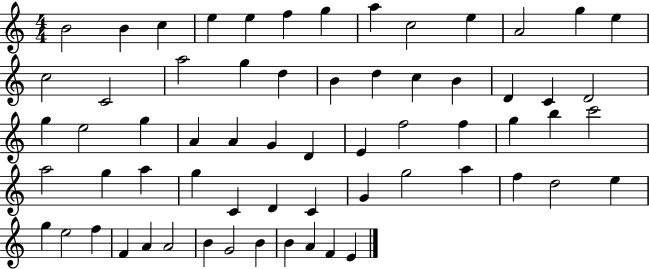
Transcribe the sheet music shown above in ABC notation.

X:1
T:
M:4/4
L:1/8
K:C
B4 B2 c2 | e2 e2 f2 g2 | a2 c4 e2 | A4 g2 e2 |
c4 C4 | a4 g2 d2 | B2 d2 c2 B2 | D2 C2 D4 |
g2 e4 g2 | A2 A2 G2 D2 | E2 f4 f2 | g2 b2 c'4 |
a4 g2 a2 | g2 C2 D2 C2 | G2 g4 a2 | f2 d4 e2 |
g2 e4 f2 | F2 A2 A4 | B2 G4 B2 | B2 A2 F2 E2 |]